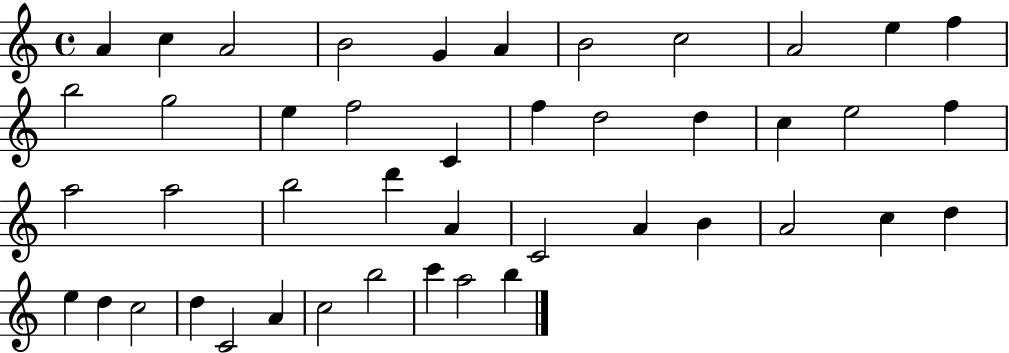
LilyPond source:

{
  \clef treble
  \time 4/4
  \defaultTimeSignature
  \key c \major
  a'4 c''4 a'2 | b'2 g'4 a'4 | b'2 c''2 | a'2 e''4 f''4 | \break b''2 g''2 | e''4 f''2 c'4 | f''4 d''2 d''4 | c''4 e''2 f''4 | \break a''2 a''2 | b''2 d'''4 a'4 | c'2 a'4 b'4 | a'2 c''4 d''4 | \break e''4 d''4 c''2 | d''4 c'2 a'4 | c''2 b''2 | c'''4 a''2 b''4 | \break \bar "|."
}